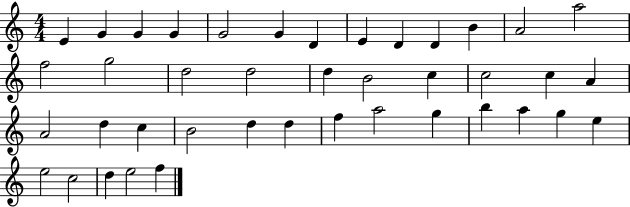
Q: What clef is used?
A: treble